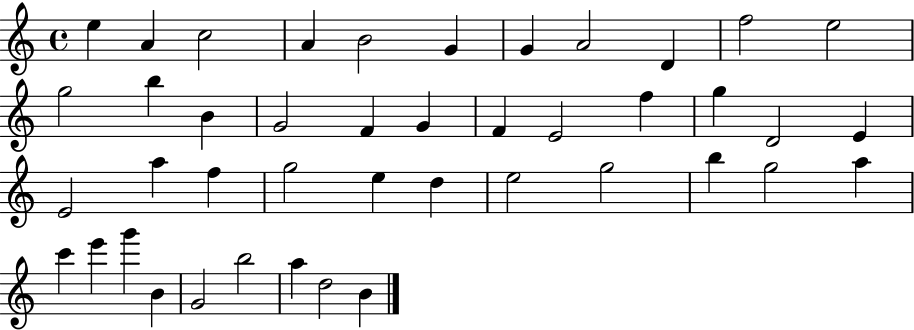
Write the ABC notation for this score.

X:1
T:
M:C
L:1/8
K:C
e2 A2 c4 | A2 B4 G2 | G2 A4 D2 | f4 e4 |
g4 b2 B2 | G4 F2 G2 | F2 E4 f2 | g2 D4 E2 |
E4 a2 f2 | g4 e2 d2 | e4 g4 | b2 g4 a2 |
c'2 e'2 g'2 B2 | G4 b4 | a2 d4 B2 |]